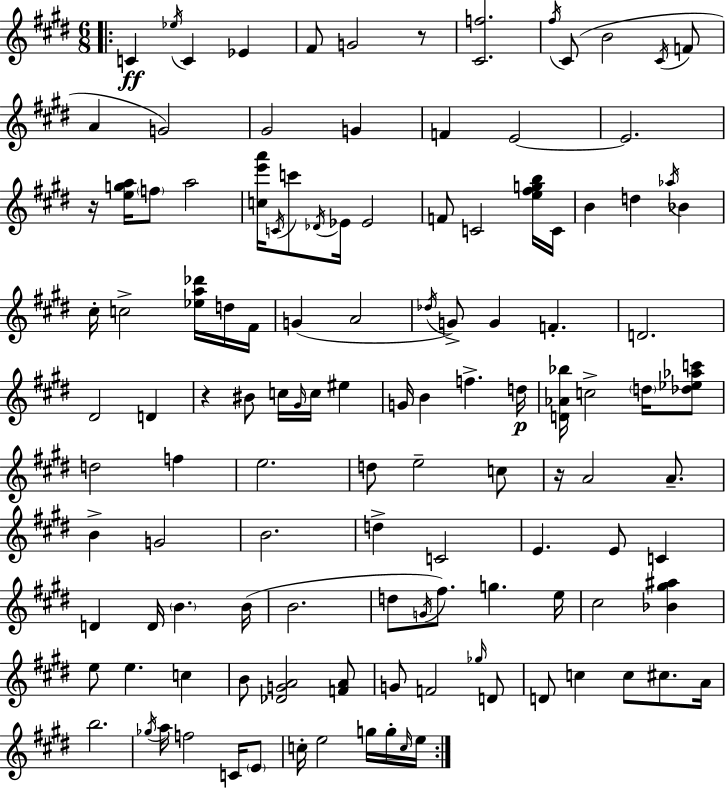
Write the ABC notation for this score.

X:1
T:
M:6/8
L:1/8
K:E
|: !ff!=C2 {/_e/2} =C2 _E2 | F =G4 z | [C=f]6 | {/f/2} (C B4 {/C/2} =F |
A2 =G4) | G4 =G2 | =F2 E4- | E6 |
z/2 [e=ga]/2 =f a4 | [=ce'a']/2 {/=C/2} =c' {/_D/2} _E/2 _E4 | =F =C4 [e^f=gb]/2 =C/2 | B2 =d2 {/_a/2} _B2 |
.c/2 !accent!=c4 [_ea_d']/2 =d/2 F/2 | (=G2 A4 | {/_d/2} !accent!=G) =G2 .=F3 | =D6 |
D4 =D2 | z2 ^B =c/2 {G/2} =c/2 ^e2 | =G/2 B2 !accent!=f3 !p!=d/2 | [=D_A_b]/2 !accent!=c4 =d/2 [_d_e_a=c'] |
=d4 =f2 | e6 | =d !tenuto!e4 =c | z/2 A4 !tenuto!A3/2 |
!accent!B2 =G4 | B6 | !accent!=d2 =C4 | E3 E =C2 |
=D2 =D/2 B3 (B/2 | B6 | =d {/=G/2} f3/2) =g3 e/2 | c4 [_Bg^a]2 |
e e3 =c2 | B [_D=GA]4 [=FA] | =G =F4 {_g/2} =D | =D =c2 =c ^c3/2 A/2 |
b6 | {/_g/2} a/2 =f4 =C/2 E | .=c/2 e4 =g/2 .=g/2 {=c/2} e/2 :|